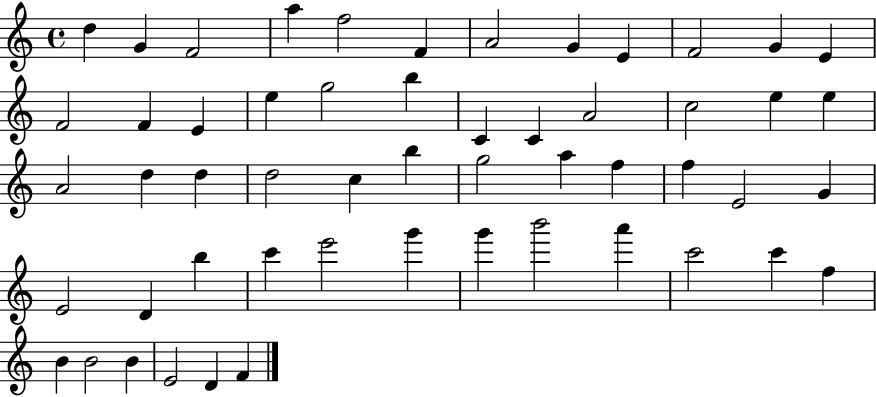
X:1
T:
M:C
L:1/8
K:C
d2 G2 F4 | a2 f4 F2 | A4 G2 E2 | F4 G2 E2 |
F4 F2 E2 | e2 g4 b2 | C2 C2 A4 | c4 e2 e2 |
A4 d2 d2 | d4 c2 b2 | g4 a2 f2 | f2 E4 G2 |
E4 D2 b2 | c'2 e'4 g'2 | g'2 b'4 a'2 | c'4 c'2 f2 |
B2 B4 B2 | E4 D2 F2 |]